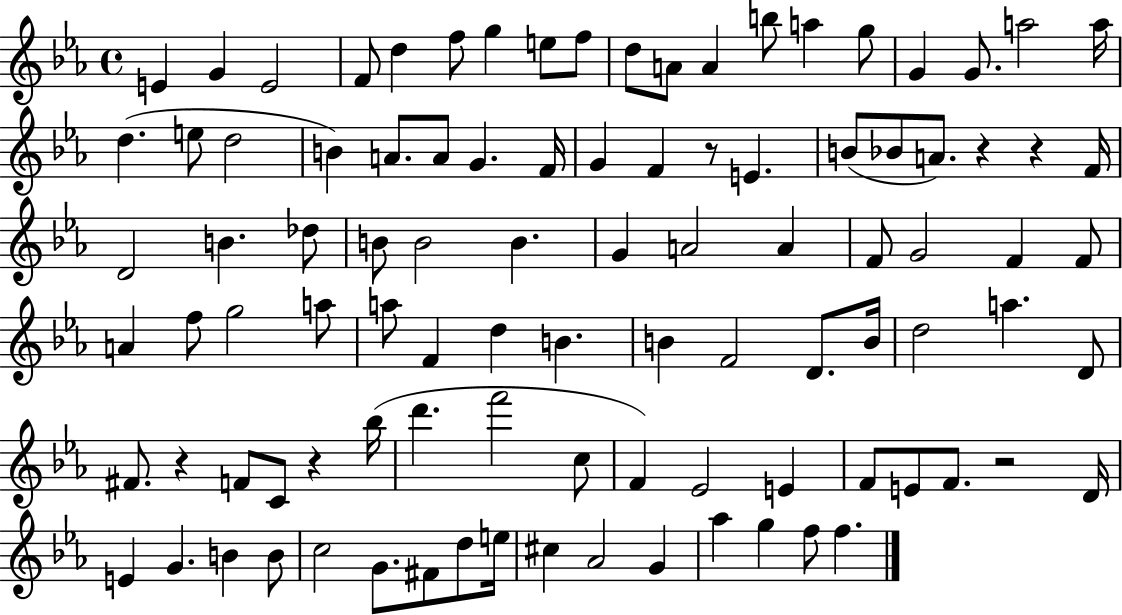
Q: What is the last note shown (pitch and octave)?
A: F5